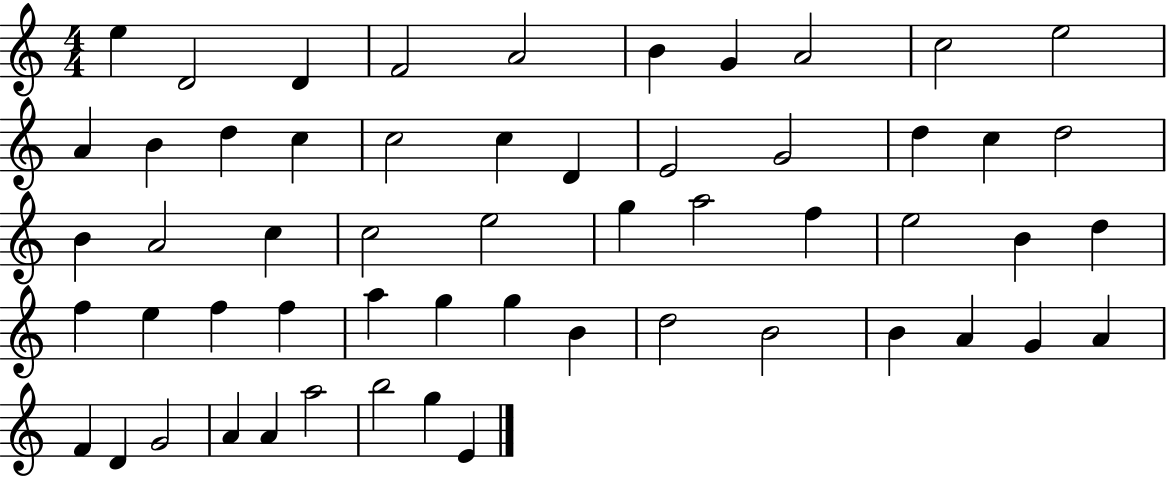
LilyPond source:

{
  \clef treble
  \numericTimeSignature
  \time 4/4
  \key c \major
  e''4 d'2 d'4 | f'2 a'2 | b'4 g'4 a'2 | c''2 e''2 | \break a'4 b'4 d''4 c''4 | c''2 c''4 d'4 | e'2 g'2 | d''4 c''4 d''2 | \break b'4 a'2 c''4 | c''2 e''2 | g''4 a''2 f''4 | e''2 b'4 d''4 | \break f''4 e''4 f''4 f''4 | a''4 g''4 g''4 b'4 | d''2 b'2 | b'4 a'4 g'4 a'4 | \break f'4 d'4 g'2 | a'4 a'4 a''2 | b''2 g''4 e'4 | \bar "|."
}